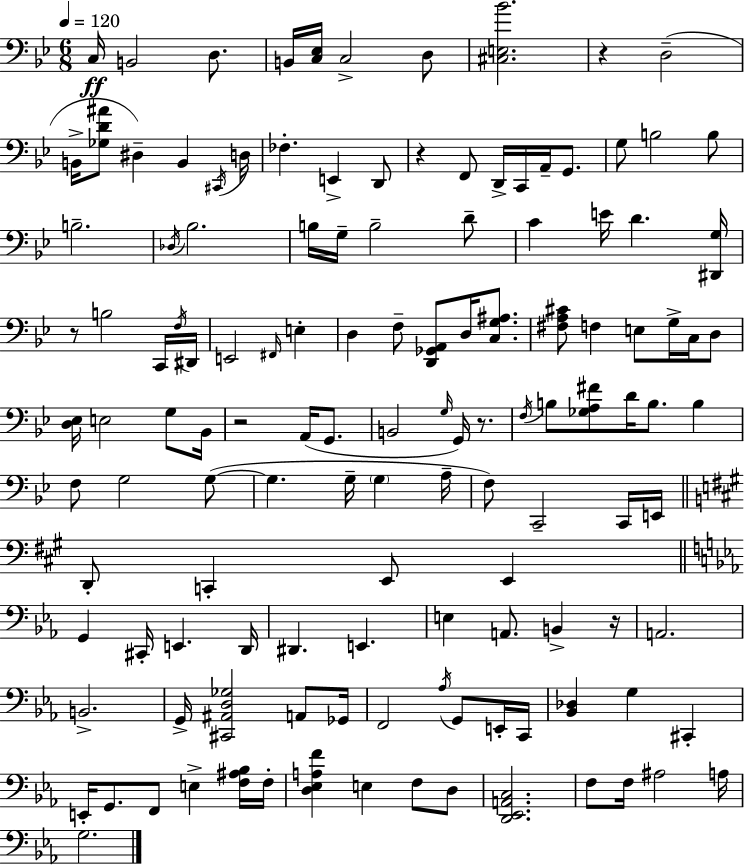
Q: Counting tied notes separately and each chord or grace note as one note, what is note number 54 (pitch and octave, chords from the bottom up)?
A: C3